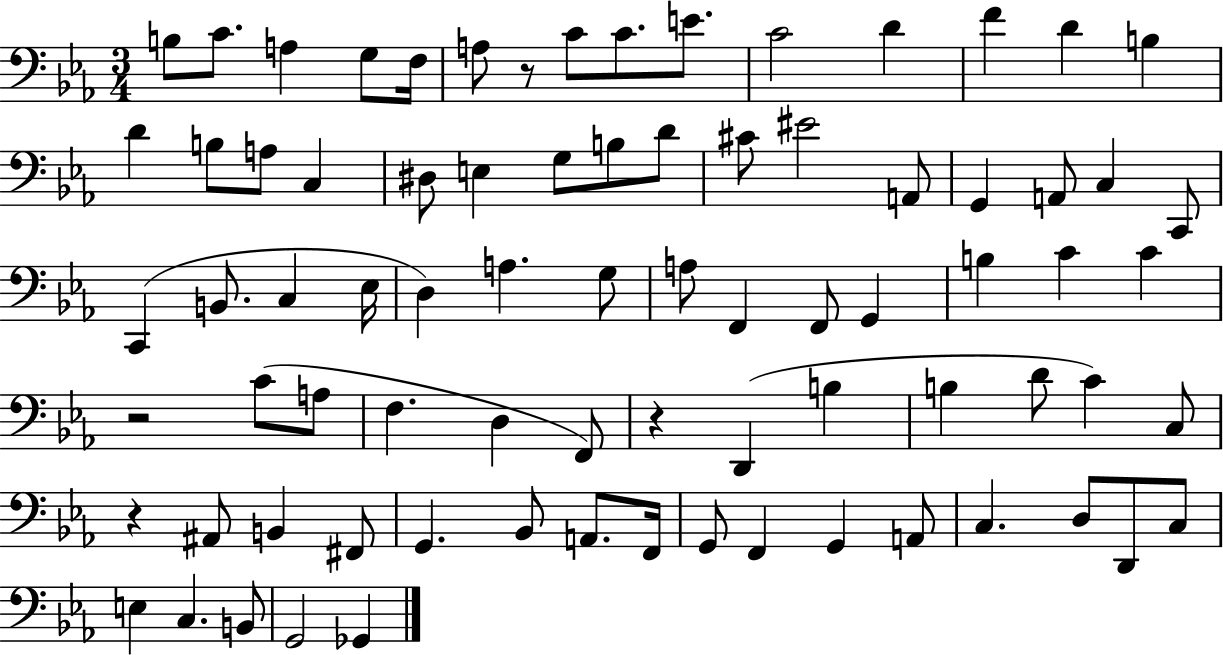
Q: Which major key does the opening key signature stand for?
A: Eb major